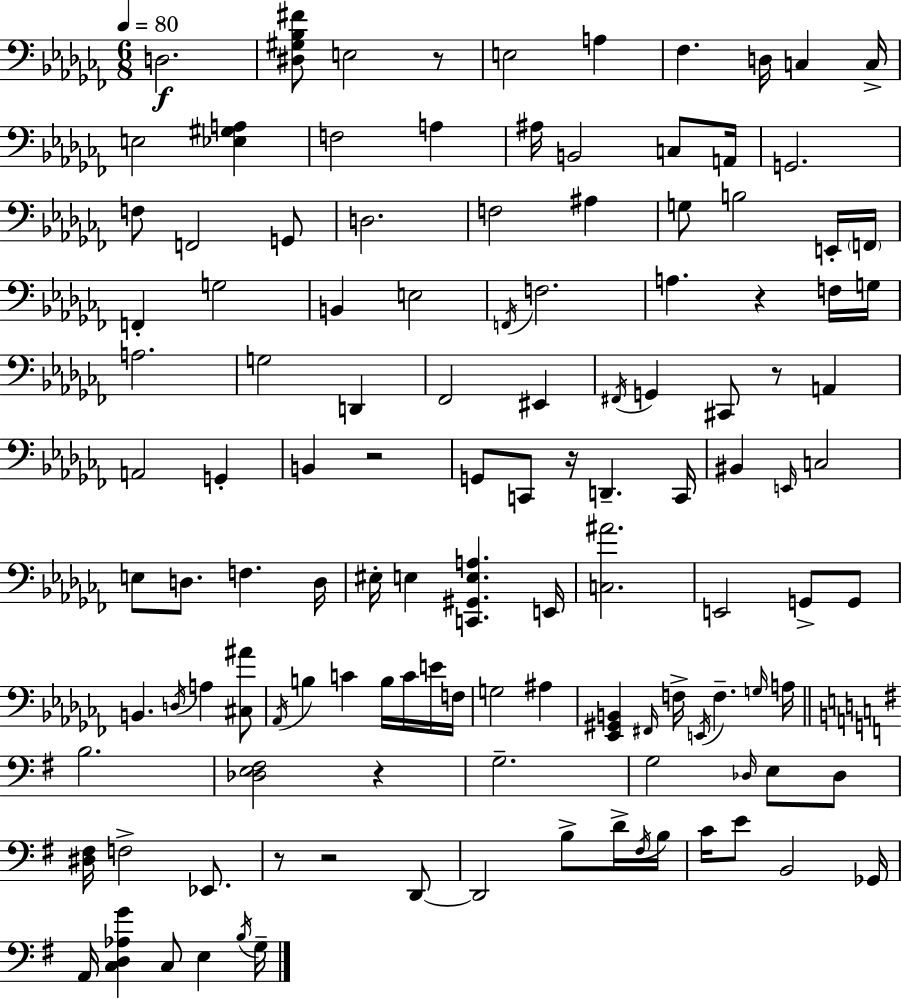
D3/h. [D#3,G#3,Bb3,F#4]/e E3/h R/e E3/h A3/q Fb3/q. D3/s C3/q C3/s E3/h [Eb3,G#3,A3]/q F3/h A3/q A#3/s B2/h C3/e A2/s G2/h. F3/e F2/h G2/e D3/h. F3/h A#3/q G3/e B3/h E2/s F2/s F2/q G3/h B2/q E3/h {F2/s} F3/h. A3/q. R/q F3/s G3/s A3/h. G3/h D2/q Fb2/h E#2/q {F#2/s} G2/q C#2/e R/e A2/q A2/h G2/q B2/q R/h G2/e C2/e R/s D2/q. C2/s B#2/q {E2/s} C3/h E3/e D3/e. F3/q. D3/s E#3/s E3/q [C2,G#2,E3,A3]/q. E2/s [C3,A#4]/h. E2/h G2/e G2/e B2/q. {D3/s} A3/q [C#3,A#4]/e {Ab2/s} B3/q C4/q B3/s C4/s E4/s F3/s G3/h A#3/q [Eb2,G#2,B2]/q {F#2/s} F3/s {E2/s} F3/q. {G3/s} A3/s B3/h. [Db3,E3,F#3]/h R/q G3/h. G3/h {Db3/s} E3/e Db3/e [D#3,F#3]/s F3/h Eb2/e. R/e R/h D2/e D2/h B3/e D4/s {F#3/s} B3/s C4/s E4/e B2/h Gb2/s A2/s [C3,D3,Ab3,G4]/q C3/e E3/q {B3/s} G3/s